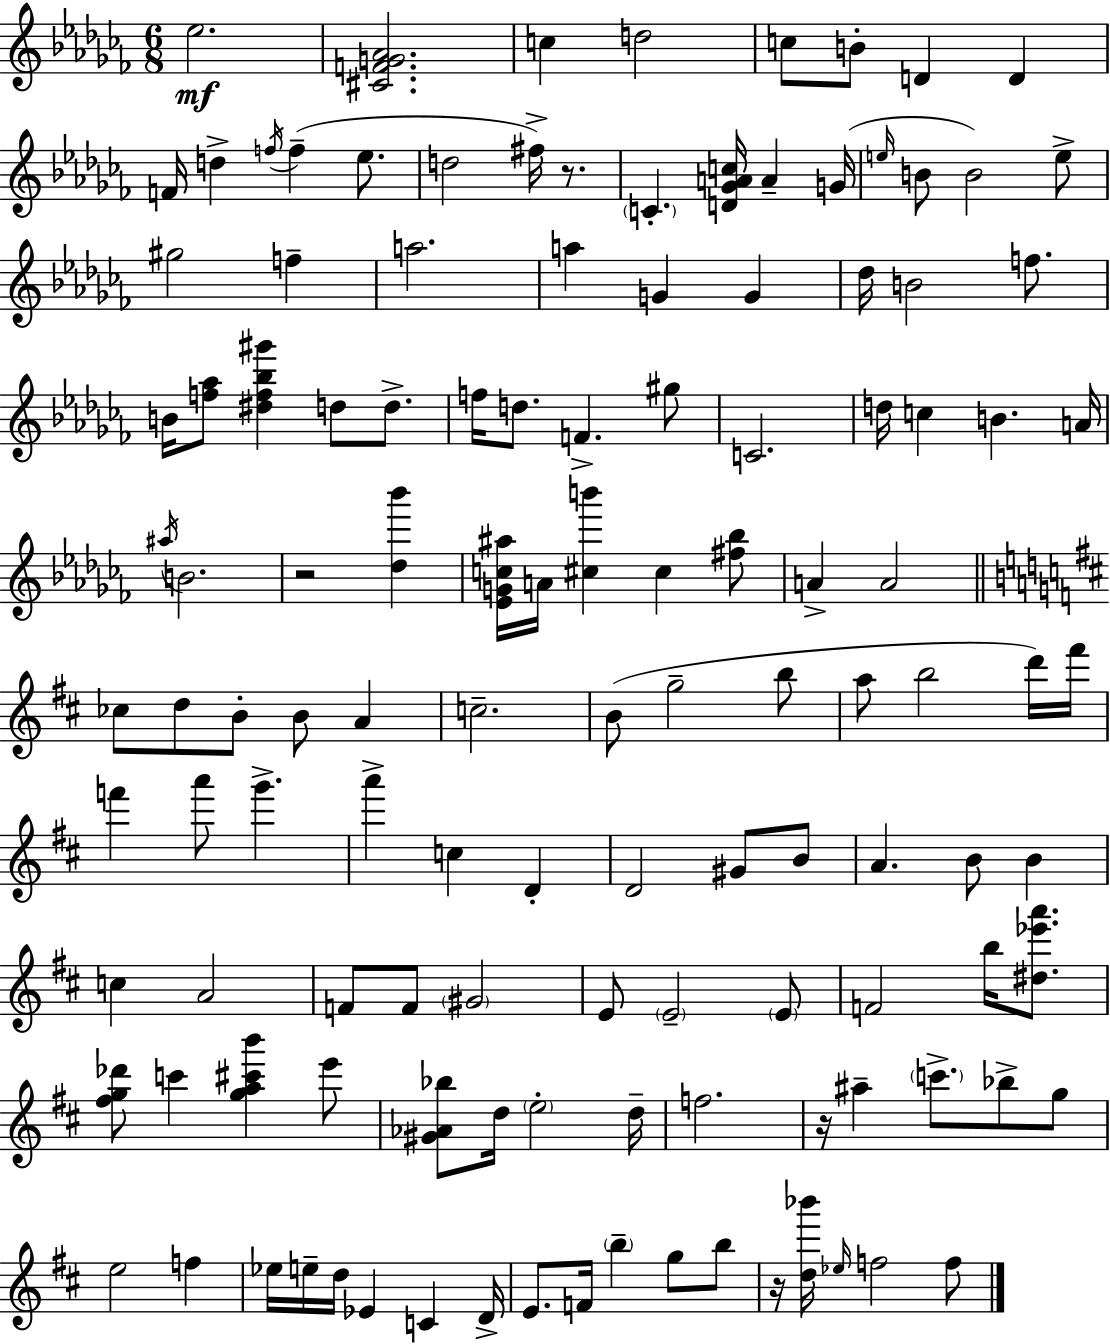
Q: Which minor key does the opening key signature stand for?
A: Ab minor